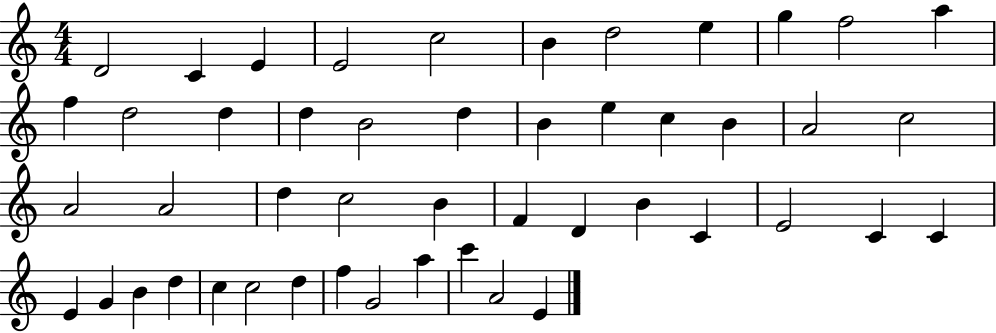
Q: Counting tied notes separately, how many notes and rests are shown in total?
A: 48